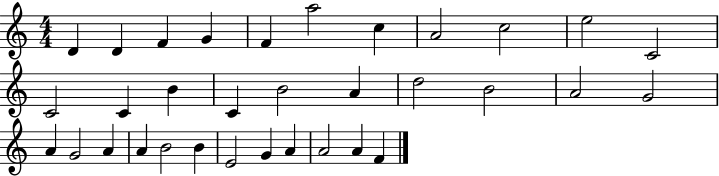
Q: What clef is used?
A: treble